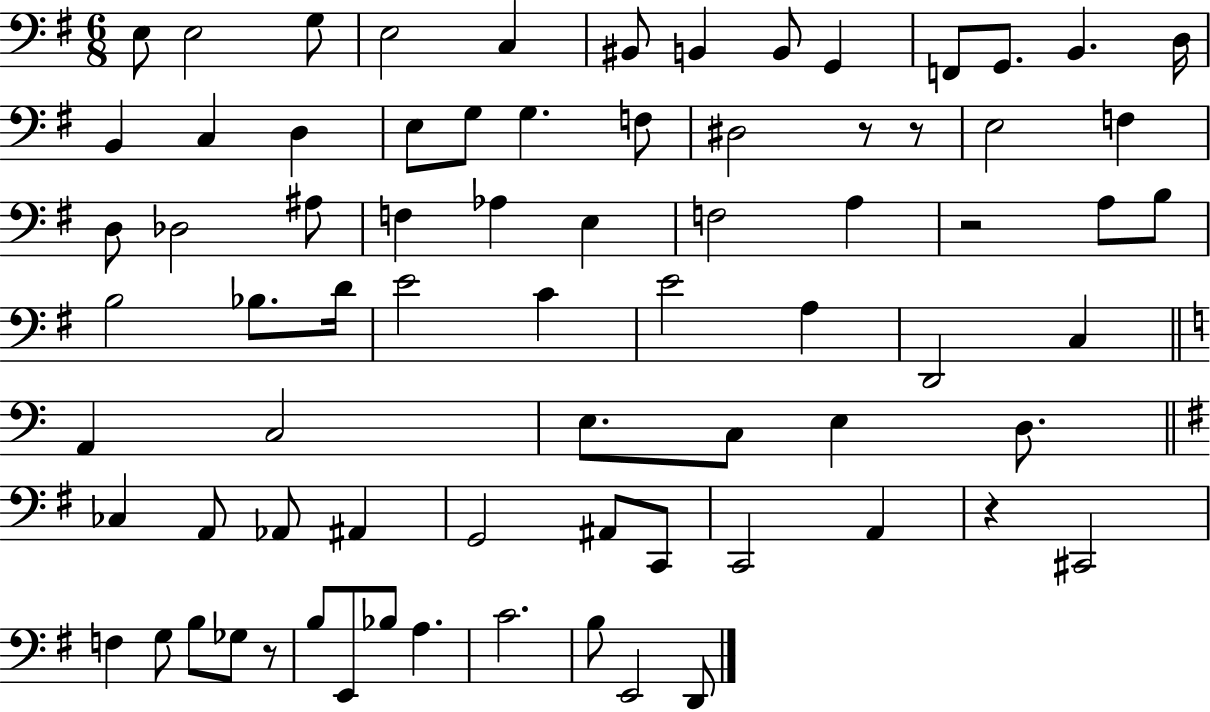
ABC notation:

X:1
T:
M:6/8
L:1/8
K:G clef=bass
E, E,4 G, | E,4 C,2 | ^B,, =B,,2 =B,, G,,2 | =F,, G,,3/2 B,,3 D,/2 |
B,,2 C,2 D,2 | E, G, G,3 =F, | ^D,4 z z | E,4 =F,2 |
D, _D,4 ^A, | =F,2 _A,2 E,2 | =F,4 A,2 | z4 A, B, |
B,4 _B,3/2 D/2 | E4 C2 | E4 A,2 | D,,4 C,2 ||
K:Am clef=bass
A,,2 C,4 | E,3/2 C, E,2 D,3/2 ||
K:G clef=bass
_C,2 A,, _A,, ^A,,2 | G,,4 ^A,, C,, | C,,4 A,,2 | z2 ^C,,4 |
=F,2 G, B, _G, z | B, E,, _B, A,3 | C6 | B, E,,4 D,, |]